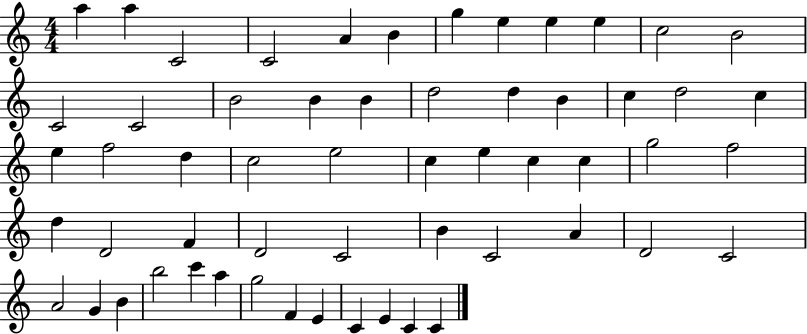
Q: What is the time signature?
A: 4/4